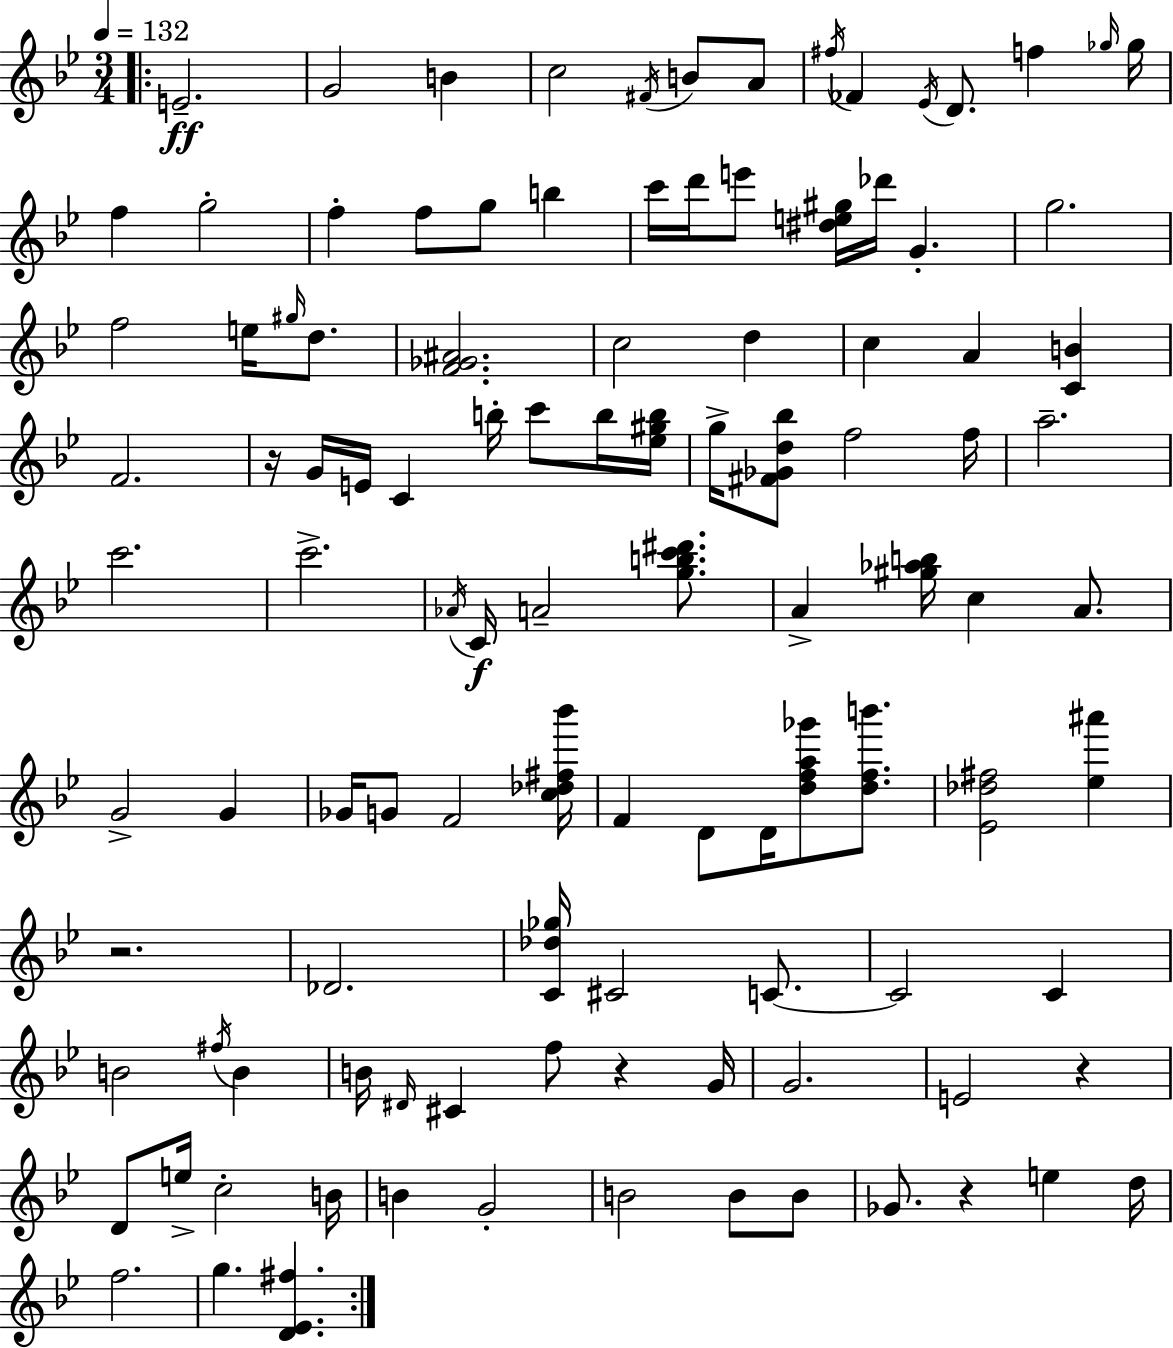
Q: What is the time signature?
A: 3/4